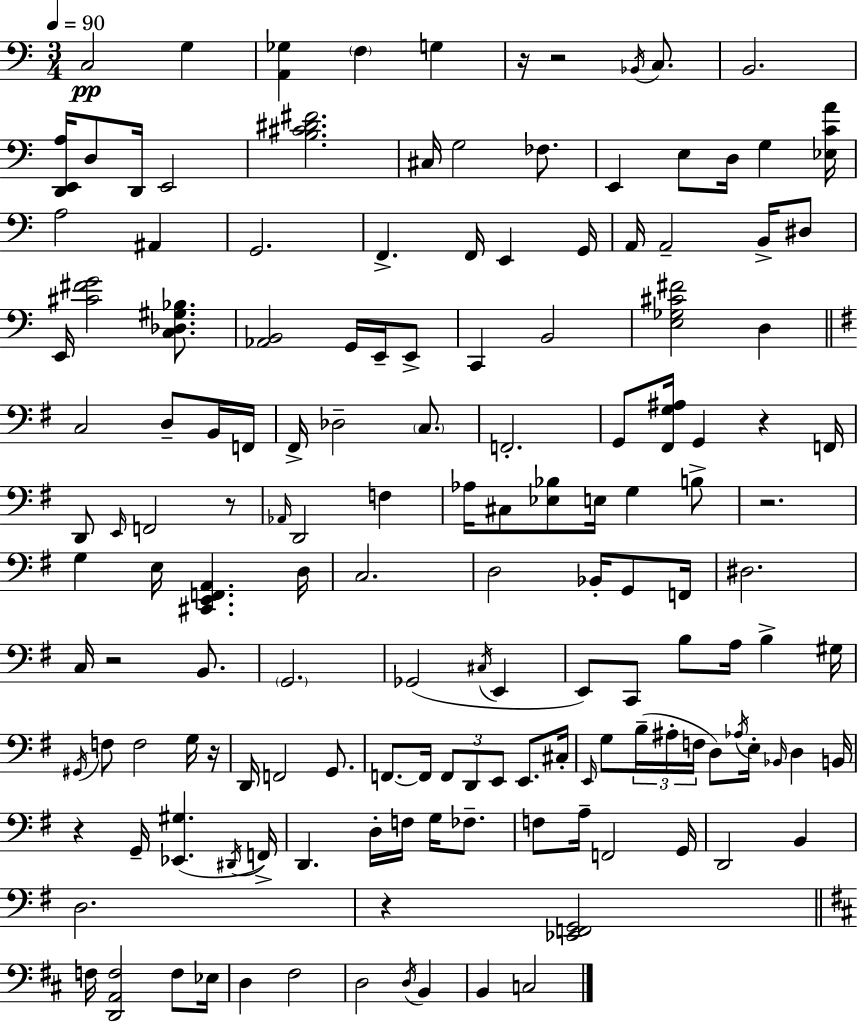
C3/h G3/q [A2,Gb3]/q F3/q G3/q R/s R/h {Bb2/s} C3/e. B2/h. [D2,E2,A3]/s D3/e D2/s E2/h [B3,C#4,D#4,F#4]/h. C#3/s G3/h Fb3/e. E2/q E3/e D3/s G3/q [Eb3,C4,A4]/s A3/h A#2/q G2/h. F2/q. F2/s E2/q G2/s A2/s A2/h B2/s D#3/e E2/s [C#4,F#4,G4]/h [C3,Db3,G#3,Bb3]/e. [Ab2,B2]/h G2/s E2/s E2/e C2/q B2/h [E3,Gb3,C#4,F#4]/h D3/q C3/h D3/e B2/s F2/s F#2/s Db3/h C3/e. F2/h. G2/e [F#2,G3,A#3]/s G2/q R/q F2/s D2/e {E2/s} F2/h R/e {Ab2/s} D2/h F3/q Ab3/s C#3/e [Eb3,Bb3]/e E3/s G3/q B3/e R/h. G3/q E3/s [C#2,E2,F2,A2]/q. D3/s C3/h. D3/h Bb2/s G2/e F2/s D#3/h. C3/s R/h B2/e. G2/h. Gb2/h {C#3/s} E2/q E2/e C2/e B3/e A3/s B3/q G#3/s {G#2/s} F3/e F3/h G3/s R/s D2/s F2/h G2/e. F2/e. F2/s 3(F2/e D2/e E2/e) E2/e. C#3/s {E2/s} G3/e 3(B3/s A#3/s F3/s) D3/e {Ab3/s} E3/s {Bb2/s} D3/q B2/s R/q G2/s [Eb2,G#3]/q. {D#2/s} F2/s D2/q. D3/s F3/s G3/s Fb3/e. F3/e A3/s F2/h G2/s D2/h B2/q D3/h. R/q [Eb2,F2,G2]/h F3/s [D2,A2,F3]/h F3/e Eb3/s D3/q F#3/h D3/h {D3/s} B2/q B2/q C3/h